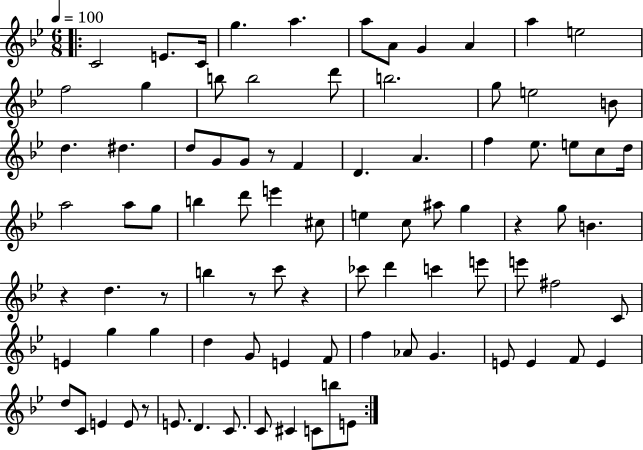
{
  \clef treble
  \numericTimeSignature
  \time 6/8
  \key bes \major
  \tempo 4 = 100
  \repeat volta 2 { \bar ".|:" c'2 e'8. c'16 | g''4. a''4. | a''8 a'8 g'4 a'4 | a''4 e''2 | \break f''2 g''4 | b''8 b''2 d'''8 | b''2. | g''8 e''2 b'8 | \break d''4. dis''4. | d''8 g'8 g'8 r8 f'4 | d'4. a'4. | f''4 ees''8. e''8 c''8 d''16 | \break a''2 a''8 g''8 | b''4 d'''8 e'''4 cis''8 | e''4 c''8 ais''8 g''4 | r4 g''8 b'4. | \break r4 d''4. r8 | b''4 r8 c'''8 r4 | ces'''8 d'''4 c'''4 e'''8 | e'''8 fis''2 c'8 | \break e'4 g''4 g''4 | d''4 g'8 e'4 f'8 | f''4 aes'8 g'4. | e'8 e'4 f'8 e'4 | \break d''8 c'8 e'4 e'8 r8 | e'8. d'4. c'8. | c'8 cis'4 c'8 b''8 e'8 | }
}